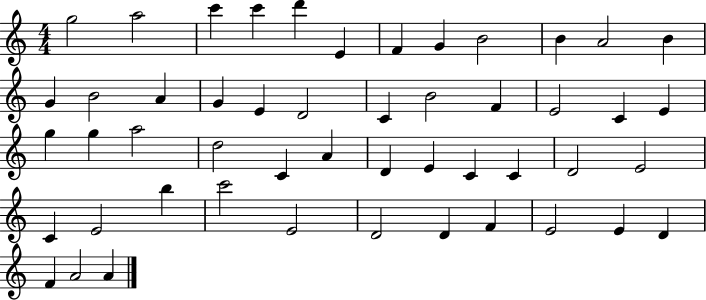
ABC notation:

X:1
T:
M:4/4
L:1/8
K:C
g4 a4 | c'2 c'2 d'2 E2 | F2 G2 B4 | B2 A4 B2 |
G2 B4 A2 | G2 E2 D4 | C2 B4 F2 | E4 C2 E2 |
g2 g2 a4 | d4 C2 A2 | D2 E2 C2 C2 | D4 E4 |
C2 E4 b2 | c'4 E4 | D4 D2 F2 | E4 E2 D2 |
F2 A4 A2 |]